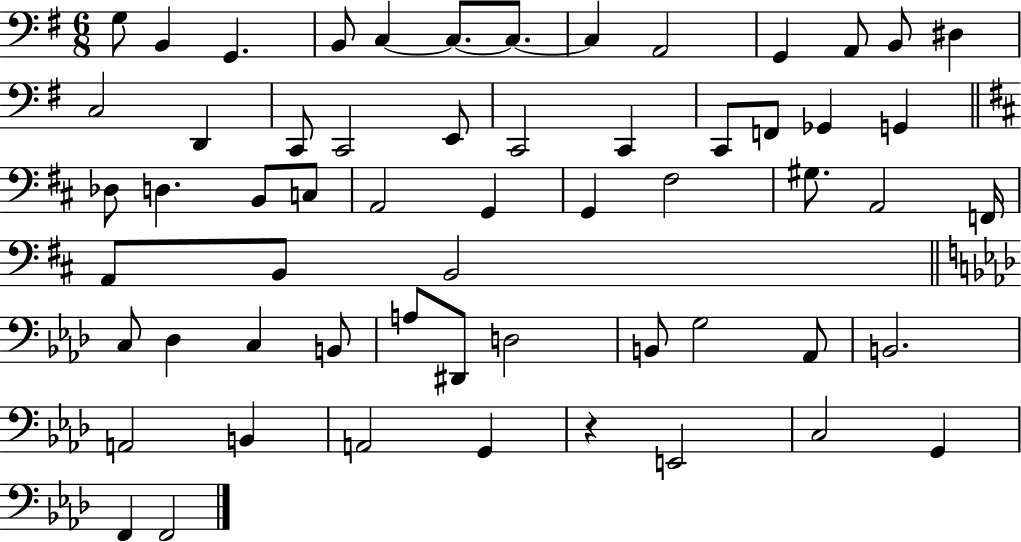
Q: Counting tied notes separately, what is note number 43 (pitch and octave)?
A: A3